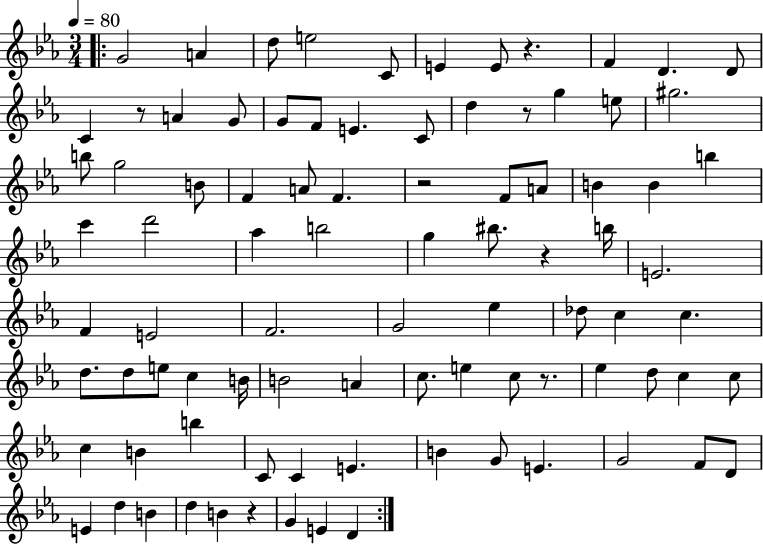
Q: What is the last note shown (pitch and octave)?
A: D4